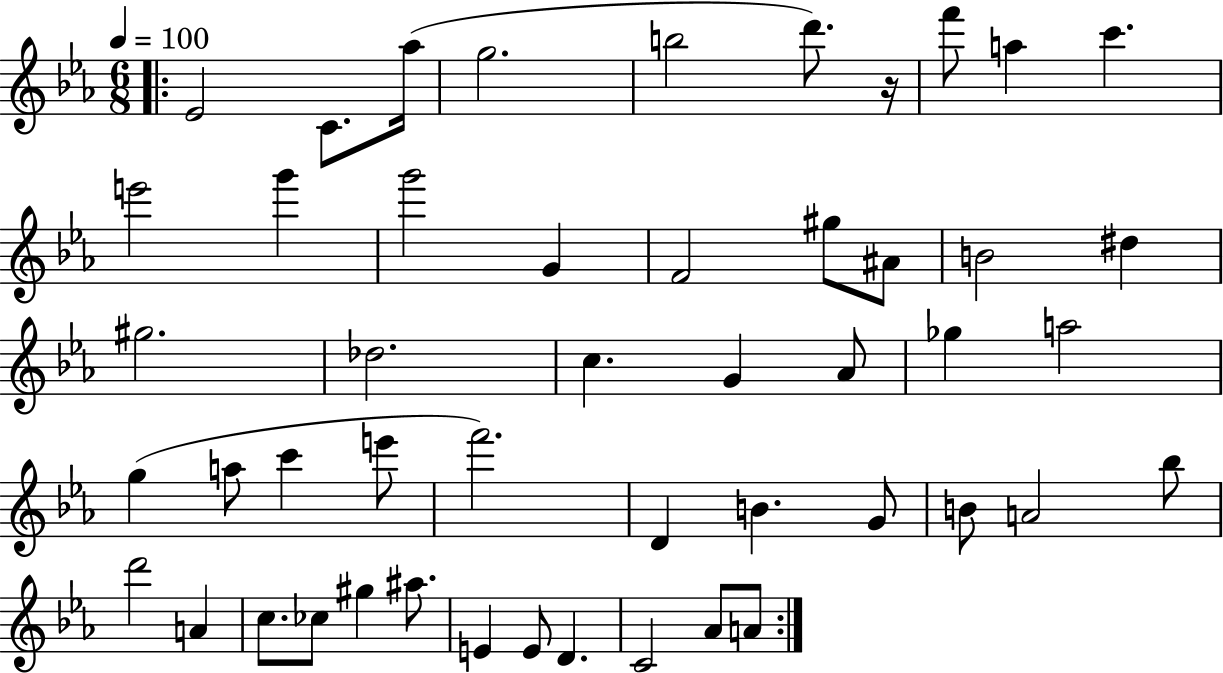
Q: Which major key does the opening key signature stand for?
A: Eb major